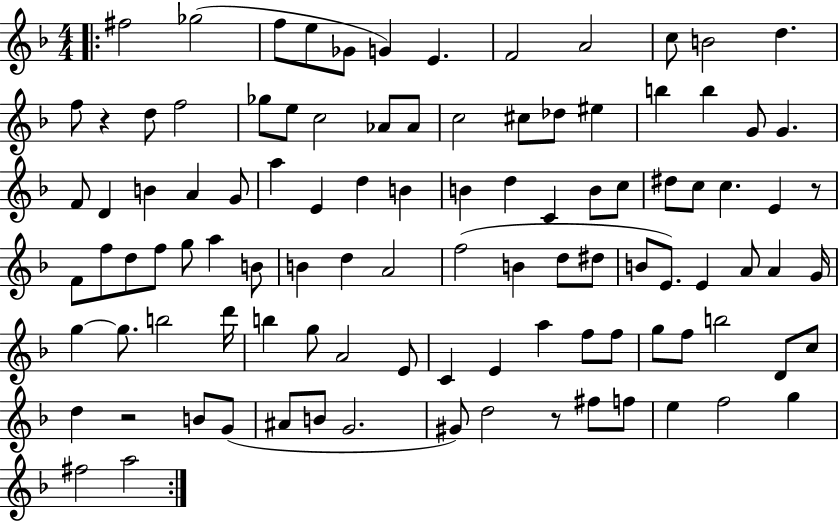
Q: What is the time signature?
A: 4/4